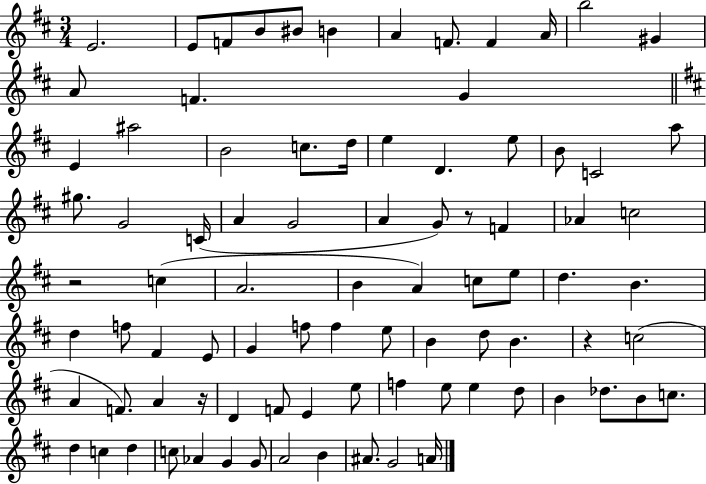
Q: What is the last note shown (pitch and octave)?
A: A4